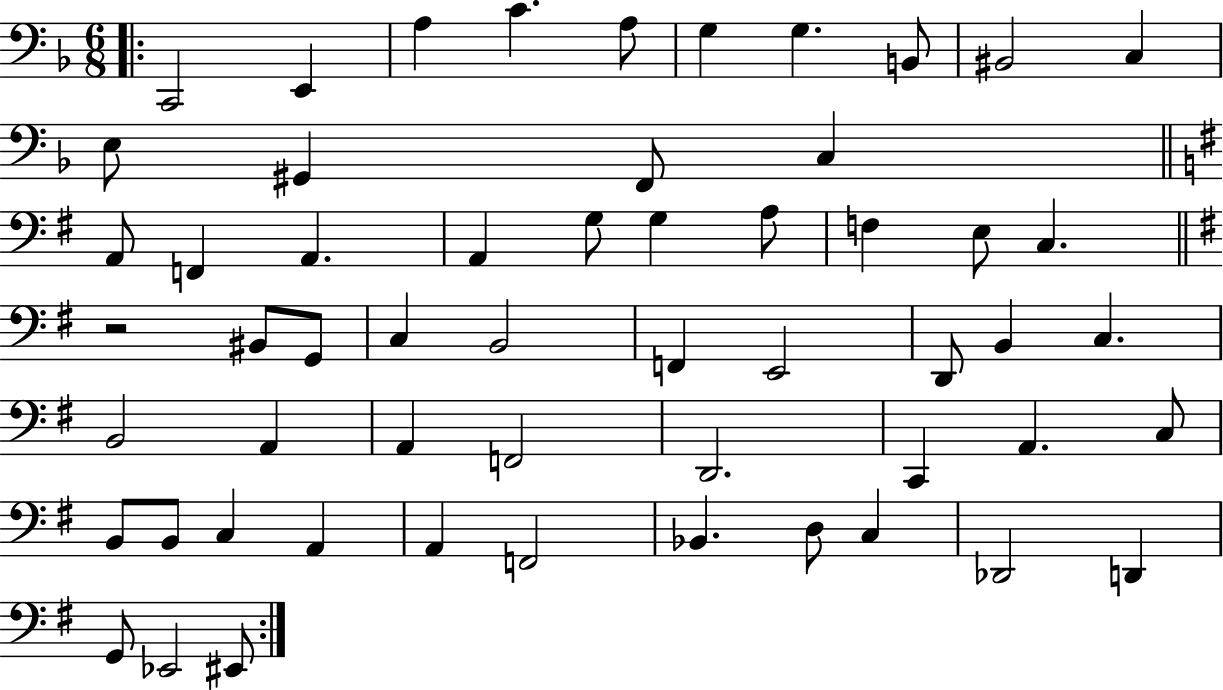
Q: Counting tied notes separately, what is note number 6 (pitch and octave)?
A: G3